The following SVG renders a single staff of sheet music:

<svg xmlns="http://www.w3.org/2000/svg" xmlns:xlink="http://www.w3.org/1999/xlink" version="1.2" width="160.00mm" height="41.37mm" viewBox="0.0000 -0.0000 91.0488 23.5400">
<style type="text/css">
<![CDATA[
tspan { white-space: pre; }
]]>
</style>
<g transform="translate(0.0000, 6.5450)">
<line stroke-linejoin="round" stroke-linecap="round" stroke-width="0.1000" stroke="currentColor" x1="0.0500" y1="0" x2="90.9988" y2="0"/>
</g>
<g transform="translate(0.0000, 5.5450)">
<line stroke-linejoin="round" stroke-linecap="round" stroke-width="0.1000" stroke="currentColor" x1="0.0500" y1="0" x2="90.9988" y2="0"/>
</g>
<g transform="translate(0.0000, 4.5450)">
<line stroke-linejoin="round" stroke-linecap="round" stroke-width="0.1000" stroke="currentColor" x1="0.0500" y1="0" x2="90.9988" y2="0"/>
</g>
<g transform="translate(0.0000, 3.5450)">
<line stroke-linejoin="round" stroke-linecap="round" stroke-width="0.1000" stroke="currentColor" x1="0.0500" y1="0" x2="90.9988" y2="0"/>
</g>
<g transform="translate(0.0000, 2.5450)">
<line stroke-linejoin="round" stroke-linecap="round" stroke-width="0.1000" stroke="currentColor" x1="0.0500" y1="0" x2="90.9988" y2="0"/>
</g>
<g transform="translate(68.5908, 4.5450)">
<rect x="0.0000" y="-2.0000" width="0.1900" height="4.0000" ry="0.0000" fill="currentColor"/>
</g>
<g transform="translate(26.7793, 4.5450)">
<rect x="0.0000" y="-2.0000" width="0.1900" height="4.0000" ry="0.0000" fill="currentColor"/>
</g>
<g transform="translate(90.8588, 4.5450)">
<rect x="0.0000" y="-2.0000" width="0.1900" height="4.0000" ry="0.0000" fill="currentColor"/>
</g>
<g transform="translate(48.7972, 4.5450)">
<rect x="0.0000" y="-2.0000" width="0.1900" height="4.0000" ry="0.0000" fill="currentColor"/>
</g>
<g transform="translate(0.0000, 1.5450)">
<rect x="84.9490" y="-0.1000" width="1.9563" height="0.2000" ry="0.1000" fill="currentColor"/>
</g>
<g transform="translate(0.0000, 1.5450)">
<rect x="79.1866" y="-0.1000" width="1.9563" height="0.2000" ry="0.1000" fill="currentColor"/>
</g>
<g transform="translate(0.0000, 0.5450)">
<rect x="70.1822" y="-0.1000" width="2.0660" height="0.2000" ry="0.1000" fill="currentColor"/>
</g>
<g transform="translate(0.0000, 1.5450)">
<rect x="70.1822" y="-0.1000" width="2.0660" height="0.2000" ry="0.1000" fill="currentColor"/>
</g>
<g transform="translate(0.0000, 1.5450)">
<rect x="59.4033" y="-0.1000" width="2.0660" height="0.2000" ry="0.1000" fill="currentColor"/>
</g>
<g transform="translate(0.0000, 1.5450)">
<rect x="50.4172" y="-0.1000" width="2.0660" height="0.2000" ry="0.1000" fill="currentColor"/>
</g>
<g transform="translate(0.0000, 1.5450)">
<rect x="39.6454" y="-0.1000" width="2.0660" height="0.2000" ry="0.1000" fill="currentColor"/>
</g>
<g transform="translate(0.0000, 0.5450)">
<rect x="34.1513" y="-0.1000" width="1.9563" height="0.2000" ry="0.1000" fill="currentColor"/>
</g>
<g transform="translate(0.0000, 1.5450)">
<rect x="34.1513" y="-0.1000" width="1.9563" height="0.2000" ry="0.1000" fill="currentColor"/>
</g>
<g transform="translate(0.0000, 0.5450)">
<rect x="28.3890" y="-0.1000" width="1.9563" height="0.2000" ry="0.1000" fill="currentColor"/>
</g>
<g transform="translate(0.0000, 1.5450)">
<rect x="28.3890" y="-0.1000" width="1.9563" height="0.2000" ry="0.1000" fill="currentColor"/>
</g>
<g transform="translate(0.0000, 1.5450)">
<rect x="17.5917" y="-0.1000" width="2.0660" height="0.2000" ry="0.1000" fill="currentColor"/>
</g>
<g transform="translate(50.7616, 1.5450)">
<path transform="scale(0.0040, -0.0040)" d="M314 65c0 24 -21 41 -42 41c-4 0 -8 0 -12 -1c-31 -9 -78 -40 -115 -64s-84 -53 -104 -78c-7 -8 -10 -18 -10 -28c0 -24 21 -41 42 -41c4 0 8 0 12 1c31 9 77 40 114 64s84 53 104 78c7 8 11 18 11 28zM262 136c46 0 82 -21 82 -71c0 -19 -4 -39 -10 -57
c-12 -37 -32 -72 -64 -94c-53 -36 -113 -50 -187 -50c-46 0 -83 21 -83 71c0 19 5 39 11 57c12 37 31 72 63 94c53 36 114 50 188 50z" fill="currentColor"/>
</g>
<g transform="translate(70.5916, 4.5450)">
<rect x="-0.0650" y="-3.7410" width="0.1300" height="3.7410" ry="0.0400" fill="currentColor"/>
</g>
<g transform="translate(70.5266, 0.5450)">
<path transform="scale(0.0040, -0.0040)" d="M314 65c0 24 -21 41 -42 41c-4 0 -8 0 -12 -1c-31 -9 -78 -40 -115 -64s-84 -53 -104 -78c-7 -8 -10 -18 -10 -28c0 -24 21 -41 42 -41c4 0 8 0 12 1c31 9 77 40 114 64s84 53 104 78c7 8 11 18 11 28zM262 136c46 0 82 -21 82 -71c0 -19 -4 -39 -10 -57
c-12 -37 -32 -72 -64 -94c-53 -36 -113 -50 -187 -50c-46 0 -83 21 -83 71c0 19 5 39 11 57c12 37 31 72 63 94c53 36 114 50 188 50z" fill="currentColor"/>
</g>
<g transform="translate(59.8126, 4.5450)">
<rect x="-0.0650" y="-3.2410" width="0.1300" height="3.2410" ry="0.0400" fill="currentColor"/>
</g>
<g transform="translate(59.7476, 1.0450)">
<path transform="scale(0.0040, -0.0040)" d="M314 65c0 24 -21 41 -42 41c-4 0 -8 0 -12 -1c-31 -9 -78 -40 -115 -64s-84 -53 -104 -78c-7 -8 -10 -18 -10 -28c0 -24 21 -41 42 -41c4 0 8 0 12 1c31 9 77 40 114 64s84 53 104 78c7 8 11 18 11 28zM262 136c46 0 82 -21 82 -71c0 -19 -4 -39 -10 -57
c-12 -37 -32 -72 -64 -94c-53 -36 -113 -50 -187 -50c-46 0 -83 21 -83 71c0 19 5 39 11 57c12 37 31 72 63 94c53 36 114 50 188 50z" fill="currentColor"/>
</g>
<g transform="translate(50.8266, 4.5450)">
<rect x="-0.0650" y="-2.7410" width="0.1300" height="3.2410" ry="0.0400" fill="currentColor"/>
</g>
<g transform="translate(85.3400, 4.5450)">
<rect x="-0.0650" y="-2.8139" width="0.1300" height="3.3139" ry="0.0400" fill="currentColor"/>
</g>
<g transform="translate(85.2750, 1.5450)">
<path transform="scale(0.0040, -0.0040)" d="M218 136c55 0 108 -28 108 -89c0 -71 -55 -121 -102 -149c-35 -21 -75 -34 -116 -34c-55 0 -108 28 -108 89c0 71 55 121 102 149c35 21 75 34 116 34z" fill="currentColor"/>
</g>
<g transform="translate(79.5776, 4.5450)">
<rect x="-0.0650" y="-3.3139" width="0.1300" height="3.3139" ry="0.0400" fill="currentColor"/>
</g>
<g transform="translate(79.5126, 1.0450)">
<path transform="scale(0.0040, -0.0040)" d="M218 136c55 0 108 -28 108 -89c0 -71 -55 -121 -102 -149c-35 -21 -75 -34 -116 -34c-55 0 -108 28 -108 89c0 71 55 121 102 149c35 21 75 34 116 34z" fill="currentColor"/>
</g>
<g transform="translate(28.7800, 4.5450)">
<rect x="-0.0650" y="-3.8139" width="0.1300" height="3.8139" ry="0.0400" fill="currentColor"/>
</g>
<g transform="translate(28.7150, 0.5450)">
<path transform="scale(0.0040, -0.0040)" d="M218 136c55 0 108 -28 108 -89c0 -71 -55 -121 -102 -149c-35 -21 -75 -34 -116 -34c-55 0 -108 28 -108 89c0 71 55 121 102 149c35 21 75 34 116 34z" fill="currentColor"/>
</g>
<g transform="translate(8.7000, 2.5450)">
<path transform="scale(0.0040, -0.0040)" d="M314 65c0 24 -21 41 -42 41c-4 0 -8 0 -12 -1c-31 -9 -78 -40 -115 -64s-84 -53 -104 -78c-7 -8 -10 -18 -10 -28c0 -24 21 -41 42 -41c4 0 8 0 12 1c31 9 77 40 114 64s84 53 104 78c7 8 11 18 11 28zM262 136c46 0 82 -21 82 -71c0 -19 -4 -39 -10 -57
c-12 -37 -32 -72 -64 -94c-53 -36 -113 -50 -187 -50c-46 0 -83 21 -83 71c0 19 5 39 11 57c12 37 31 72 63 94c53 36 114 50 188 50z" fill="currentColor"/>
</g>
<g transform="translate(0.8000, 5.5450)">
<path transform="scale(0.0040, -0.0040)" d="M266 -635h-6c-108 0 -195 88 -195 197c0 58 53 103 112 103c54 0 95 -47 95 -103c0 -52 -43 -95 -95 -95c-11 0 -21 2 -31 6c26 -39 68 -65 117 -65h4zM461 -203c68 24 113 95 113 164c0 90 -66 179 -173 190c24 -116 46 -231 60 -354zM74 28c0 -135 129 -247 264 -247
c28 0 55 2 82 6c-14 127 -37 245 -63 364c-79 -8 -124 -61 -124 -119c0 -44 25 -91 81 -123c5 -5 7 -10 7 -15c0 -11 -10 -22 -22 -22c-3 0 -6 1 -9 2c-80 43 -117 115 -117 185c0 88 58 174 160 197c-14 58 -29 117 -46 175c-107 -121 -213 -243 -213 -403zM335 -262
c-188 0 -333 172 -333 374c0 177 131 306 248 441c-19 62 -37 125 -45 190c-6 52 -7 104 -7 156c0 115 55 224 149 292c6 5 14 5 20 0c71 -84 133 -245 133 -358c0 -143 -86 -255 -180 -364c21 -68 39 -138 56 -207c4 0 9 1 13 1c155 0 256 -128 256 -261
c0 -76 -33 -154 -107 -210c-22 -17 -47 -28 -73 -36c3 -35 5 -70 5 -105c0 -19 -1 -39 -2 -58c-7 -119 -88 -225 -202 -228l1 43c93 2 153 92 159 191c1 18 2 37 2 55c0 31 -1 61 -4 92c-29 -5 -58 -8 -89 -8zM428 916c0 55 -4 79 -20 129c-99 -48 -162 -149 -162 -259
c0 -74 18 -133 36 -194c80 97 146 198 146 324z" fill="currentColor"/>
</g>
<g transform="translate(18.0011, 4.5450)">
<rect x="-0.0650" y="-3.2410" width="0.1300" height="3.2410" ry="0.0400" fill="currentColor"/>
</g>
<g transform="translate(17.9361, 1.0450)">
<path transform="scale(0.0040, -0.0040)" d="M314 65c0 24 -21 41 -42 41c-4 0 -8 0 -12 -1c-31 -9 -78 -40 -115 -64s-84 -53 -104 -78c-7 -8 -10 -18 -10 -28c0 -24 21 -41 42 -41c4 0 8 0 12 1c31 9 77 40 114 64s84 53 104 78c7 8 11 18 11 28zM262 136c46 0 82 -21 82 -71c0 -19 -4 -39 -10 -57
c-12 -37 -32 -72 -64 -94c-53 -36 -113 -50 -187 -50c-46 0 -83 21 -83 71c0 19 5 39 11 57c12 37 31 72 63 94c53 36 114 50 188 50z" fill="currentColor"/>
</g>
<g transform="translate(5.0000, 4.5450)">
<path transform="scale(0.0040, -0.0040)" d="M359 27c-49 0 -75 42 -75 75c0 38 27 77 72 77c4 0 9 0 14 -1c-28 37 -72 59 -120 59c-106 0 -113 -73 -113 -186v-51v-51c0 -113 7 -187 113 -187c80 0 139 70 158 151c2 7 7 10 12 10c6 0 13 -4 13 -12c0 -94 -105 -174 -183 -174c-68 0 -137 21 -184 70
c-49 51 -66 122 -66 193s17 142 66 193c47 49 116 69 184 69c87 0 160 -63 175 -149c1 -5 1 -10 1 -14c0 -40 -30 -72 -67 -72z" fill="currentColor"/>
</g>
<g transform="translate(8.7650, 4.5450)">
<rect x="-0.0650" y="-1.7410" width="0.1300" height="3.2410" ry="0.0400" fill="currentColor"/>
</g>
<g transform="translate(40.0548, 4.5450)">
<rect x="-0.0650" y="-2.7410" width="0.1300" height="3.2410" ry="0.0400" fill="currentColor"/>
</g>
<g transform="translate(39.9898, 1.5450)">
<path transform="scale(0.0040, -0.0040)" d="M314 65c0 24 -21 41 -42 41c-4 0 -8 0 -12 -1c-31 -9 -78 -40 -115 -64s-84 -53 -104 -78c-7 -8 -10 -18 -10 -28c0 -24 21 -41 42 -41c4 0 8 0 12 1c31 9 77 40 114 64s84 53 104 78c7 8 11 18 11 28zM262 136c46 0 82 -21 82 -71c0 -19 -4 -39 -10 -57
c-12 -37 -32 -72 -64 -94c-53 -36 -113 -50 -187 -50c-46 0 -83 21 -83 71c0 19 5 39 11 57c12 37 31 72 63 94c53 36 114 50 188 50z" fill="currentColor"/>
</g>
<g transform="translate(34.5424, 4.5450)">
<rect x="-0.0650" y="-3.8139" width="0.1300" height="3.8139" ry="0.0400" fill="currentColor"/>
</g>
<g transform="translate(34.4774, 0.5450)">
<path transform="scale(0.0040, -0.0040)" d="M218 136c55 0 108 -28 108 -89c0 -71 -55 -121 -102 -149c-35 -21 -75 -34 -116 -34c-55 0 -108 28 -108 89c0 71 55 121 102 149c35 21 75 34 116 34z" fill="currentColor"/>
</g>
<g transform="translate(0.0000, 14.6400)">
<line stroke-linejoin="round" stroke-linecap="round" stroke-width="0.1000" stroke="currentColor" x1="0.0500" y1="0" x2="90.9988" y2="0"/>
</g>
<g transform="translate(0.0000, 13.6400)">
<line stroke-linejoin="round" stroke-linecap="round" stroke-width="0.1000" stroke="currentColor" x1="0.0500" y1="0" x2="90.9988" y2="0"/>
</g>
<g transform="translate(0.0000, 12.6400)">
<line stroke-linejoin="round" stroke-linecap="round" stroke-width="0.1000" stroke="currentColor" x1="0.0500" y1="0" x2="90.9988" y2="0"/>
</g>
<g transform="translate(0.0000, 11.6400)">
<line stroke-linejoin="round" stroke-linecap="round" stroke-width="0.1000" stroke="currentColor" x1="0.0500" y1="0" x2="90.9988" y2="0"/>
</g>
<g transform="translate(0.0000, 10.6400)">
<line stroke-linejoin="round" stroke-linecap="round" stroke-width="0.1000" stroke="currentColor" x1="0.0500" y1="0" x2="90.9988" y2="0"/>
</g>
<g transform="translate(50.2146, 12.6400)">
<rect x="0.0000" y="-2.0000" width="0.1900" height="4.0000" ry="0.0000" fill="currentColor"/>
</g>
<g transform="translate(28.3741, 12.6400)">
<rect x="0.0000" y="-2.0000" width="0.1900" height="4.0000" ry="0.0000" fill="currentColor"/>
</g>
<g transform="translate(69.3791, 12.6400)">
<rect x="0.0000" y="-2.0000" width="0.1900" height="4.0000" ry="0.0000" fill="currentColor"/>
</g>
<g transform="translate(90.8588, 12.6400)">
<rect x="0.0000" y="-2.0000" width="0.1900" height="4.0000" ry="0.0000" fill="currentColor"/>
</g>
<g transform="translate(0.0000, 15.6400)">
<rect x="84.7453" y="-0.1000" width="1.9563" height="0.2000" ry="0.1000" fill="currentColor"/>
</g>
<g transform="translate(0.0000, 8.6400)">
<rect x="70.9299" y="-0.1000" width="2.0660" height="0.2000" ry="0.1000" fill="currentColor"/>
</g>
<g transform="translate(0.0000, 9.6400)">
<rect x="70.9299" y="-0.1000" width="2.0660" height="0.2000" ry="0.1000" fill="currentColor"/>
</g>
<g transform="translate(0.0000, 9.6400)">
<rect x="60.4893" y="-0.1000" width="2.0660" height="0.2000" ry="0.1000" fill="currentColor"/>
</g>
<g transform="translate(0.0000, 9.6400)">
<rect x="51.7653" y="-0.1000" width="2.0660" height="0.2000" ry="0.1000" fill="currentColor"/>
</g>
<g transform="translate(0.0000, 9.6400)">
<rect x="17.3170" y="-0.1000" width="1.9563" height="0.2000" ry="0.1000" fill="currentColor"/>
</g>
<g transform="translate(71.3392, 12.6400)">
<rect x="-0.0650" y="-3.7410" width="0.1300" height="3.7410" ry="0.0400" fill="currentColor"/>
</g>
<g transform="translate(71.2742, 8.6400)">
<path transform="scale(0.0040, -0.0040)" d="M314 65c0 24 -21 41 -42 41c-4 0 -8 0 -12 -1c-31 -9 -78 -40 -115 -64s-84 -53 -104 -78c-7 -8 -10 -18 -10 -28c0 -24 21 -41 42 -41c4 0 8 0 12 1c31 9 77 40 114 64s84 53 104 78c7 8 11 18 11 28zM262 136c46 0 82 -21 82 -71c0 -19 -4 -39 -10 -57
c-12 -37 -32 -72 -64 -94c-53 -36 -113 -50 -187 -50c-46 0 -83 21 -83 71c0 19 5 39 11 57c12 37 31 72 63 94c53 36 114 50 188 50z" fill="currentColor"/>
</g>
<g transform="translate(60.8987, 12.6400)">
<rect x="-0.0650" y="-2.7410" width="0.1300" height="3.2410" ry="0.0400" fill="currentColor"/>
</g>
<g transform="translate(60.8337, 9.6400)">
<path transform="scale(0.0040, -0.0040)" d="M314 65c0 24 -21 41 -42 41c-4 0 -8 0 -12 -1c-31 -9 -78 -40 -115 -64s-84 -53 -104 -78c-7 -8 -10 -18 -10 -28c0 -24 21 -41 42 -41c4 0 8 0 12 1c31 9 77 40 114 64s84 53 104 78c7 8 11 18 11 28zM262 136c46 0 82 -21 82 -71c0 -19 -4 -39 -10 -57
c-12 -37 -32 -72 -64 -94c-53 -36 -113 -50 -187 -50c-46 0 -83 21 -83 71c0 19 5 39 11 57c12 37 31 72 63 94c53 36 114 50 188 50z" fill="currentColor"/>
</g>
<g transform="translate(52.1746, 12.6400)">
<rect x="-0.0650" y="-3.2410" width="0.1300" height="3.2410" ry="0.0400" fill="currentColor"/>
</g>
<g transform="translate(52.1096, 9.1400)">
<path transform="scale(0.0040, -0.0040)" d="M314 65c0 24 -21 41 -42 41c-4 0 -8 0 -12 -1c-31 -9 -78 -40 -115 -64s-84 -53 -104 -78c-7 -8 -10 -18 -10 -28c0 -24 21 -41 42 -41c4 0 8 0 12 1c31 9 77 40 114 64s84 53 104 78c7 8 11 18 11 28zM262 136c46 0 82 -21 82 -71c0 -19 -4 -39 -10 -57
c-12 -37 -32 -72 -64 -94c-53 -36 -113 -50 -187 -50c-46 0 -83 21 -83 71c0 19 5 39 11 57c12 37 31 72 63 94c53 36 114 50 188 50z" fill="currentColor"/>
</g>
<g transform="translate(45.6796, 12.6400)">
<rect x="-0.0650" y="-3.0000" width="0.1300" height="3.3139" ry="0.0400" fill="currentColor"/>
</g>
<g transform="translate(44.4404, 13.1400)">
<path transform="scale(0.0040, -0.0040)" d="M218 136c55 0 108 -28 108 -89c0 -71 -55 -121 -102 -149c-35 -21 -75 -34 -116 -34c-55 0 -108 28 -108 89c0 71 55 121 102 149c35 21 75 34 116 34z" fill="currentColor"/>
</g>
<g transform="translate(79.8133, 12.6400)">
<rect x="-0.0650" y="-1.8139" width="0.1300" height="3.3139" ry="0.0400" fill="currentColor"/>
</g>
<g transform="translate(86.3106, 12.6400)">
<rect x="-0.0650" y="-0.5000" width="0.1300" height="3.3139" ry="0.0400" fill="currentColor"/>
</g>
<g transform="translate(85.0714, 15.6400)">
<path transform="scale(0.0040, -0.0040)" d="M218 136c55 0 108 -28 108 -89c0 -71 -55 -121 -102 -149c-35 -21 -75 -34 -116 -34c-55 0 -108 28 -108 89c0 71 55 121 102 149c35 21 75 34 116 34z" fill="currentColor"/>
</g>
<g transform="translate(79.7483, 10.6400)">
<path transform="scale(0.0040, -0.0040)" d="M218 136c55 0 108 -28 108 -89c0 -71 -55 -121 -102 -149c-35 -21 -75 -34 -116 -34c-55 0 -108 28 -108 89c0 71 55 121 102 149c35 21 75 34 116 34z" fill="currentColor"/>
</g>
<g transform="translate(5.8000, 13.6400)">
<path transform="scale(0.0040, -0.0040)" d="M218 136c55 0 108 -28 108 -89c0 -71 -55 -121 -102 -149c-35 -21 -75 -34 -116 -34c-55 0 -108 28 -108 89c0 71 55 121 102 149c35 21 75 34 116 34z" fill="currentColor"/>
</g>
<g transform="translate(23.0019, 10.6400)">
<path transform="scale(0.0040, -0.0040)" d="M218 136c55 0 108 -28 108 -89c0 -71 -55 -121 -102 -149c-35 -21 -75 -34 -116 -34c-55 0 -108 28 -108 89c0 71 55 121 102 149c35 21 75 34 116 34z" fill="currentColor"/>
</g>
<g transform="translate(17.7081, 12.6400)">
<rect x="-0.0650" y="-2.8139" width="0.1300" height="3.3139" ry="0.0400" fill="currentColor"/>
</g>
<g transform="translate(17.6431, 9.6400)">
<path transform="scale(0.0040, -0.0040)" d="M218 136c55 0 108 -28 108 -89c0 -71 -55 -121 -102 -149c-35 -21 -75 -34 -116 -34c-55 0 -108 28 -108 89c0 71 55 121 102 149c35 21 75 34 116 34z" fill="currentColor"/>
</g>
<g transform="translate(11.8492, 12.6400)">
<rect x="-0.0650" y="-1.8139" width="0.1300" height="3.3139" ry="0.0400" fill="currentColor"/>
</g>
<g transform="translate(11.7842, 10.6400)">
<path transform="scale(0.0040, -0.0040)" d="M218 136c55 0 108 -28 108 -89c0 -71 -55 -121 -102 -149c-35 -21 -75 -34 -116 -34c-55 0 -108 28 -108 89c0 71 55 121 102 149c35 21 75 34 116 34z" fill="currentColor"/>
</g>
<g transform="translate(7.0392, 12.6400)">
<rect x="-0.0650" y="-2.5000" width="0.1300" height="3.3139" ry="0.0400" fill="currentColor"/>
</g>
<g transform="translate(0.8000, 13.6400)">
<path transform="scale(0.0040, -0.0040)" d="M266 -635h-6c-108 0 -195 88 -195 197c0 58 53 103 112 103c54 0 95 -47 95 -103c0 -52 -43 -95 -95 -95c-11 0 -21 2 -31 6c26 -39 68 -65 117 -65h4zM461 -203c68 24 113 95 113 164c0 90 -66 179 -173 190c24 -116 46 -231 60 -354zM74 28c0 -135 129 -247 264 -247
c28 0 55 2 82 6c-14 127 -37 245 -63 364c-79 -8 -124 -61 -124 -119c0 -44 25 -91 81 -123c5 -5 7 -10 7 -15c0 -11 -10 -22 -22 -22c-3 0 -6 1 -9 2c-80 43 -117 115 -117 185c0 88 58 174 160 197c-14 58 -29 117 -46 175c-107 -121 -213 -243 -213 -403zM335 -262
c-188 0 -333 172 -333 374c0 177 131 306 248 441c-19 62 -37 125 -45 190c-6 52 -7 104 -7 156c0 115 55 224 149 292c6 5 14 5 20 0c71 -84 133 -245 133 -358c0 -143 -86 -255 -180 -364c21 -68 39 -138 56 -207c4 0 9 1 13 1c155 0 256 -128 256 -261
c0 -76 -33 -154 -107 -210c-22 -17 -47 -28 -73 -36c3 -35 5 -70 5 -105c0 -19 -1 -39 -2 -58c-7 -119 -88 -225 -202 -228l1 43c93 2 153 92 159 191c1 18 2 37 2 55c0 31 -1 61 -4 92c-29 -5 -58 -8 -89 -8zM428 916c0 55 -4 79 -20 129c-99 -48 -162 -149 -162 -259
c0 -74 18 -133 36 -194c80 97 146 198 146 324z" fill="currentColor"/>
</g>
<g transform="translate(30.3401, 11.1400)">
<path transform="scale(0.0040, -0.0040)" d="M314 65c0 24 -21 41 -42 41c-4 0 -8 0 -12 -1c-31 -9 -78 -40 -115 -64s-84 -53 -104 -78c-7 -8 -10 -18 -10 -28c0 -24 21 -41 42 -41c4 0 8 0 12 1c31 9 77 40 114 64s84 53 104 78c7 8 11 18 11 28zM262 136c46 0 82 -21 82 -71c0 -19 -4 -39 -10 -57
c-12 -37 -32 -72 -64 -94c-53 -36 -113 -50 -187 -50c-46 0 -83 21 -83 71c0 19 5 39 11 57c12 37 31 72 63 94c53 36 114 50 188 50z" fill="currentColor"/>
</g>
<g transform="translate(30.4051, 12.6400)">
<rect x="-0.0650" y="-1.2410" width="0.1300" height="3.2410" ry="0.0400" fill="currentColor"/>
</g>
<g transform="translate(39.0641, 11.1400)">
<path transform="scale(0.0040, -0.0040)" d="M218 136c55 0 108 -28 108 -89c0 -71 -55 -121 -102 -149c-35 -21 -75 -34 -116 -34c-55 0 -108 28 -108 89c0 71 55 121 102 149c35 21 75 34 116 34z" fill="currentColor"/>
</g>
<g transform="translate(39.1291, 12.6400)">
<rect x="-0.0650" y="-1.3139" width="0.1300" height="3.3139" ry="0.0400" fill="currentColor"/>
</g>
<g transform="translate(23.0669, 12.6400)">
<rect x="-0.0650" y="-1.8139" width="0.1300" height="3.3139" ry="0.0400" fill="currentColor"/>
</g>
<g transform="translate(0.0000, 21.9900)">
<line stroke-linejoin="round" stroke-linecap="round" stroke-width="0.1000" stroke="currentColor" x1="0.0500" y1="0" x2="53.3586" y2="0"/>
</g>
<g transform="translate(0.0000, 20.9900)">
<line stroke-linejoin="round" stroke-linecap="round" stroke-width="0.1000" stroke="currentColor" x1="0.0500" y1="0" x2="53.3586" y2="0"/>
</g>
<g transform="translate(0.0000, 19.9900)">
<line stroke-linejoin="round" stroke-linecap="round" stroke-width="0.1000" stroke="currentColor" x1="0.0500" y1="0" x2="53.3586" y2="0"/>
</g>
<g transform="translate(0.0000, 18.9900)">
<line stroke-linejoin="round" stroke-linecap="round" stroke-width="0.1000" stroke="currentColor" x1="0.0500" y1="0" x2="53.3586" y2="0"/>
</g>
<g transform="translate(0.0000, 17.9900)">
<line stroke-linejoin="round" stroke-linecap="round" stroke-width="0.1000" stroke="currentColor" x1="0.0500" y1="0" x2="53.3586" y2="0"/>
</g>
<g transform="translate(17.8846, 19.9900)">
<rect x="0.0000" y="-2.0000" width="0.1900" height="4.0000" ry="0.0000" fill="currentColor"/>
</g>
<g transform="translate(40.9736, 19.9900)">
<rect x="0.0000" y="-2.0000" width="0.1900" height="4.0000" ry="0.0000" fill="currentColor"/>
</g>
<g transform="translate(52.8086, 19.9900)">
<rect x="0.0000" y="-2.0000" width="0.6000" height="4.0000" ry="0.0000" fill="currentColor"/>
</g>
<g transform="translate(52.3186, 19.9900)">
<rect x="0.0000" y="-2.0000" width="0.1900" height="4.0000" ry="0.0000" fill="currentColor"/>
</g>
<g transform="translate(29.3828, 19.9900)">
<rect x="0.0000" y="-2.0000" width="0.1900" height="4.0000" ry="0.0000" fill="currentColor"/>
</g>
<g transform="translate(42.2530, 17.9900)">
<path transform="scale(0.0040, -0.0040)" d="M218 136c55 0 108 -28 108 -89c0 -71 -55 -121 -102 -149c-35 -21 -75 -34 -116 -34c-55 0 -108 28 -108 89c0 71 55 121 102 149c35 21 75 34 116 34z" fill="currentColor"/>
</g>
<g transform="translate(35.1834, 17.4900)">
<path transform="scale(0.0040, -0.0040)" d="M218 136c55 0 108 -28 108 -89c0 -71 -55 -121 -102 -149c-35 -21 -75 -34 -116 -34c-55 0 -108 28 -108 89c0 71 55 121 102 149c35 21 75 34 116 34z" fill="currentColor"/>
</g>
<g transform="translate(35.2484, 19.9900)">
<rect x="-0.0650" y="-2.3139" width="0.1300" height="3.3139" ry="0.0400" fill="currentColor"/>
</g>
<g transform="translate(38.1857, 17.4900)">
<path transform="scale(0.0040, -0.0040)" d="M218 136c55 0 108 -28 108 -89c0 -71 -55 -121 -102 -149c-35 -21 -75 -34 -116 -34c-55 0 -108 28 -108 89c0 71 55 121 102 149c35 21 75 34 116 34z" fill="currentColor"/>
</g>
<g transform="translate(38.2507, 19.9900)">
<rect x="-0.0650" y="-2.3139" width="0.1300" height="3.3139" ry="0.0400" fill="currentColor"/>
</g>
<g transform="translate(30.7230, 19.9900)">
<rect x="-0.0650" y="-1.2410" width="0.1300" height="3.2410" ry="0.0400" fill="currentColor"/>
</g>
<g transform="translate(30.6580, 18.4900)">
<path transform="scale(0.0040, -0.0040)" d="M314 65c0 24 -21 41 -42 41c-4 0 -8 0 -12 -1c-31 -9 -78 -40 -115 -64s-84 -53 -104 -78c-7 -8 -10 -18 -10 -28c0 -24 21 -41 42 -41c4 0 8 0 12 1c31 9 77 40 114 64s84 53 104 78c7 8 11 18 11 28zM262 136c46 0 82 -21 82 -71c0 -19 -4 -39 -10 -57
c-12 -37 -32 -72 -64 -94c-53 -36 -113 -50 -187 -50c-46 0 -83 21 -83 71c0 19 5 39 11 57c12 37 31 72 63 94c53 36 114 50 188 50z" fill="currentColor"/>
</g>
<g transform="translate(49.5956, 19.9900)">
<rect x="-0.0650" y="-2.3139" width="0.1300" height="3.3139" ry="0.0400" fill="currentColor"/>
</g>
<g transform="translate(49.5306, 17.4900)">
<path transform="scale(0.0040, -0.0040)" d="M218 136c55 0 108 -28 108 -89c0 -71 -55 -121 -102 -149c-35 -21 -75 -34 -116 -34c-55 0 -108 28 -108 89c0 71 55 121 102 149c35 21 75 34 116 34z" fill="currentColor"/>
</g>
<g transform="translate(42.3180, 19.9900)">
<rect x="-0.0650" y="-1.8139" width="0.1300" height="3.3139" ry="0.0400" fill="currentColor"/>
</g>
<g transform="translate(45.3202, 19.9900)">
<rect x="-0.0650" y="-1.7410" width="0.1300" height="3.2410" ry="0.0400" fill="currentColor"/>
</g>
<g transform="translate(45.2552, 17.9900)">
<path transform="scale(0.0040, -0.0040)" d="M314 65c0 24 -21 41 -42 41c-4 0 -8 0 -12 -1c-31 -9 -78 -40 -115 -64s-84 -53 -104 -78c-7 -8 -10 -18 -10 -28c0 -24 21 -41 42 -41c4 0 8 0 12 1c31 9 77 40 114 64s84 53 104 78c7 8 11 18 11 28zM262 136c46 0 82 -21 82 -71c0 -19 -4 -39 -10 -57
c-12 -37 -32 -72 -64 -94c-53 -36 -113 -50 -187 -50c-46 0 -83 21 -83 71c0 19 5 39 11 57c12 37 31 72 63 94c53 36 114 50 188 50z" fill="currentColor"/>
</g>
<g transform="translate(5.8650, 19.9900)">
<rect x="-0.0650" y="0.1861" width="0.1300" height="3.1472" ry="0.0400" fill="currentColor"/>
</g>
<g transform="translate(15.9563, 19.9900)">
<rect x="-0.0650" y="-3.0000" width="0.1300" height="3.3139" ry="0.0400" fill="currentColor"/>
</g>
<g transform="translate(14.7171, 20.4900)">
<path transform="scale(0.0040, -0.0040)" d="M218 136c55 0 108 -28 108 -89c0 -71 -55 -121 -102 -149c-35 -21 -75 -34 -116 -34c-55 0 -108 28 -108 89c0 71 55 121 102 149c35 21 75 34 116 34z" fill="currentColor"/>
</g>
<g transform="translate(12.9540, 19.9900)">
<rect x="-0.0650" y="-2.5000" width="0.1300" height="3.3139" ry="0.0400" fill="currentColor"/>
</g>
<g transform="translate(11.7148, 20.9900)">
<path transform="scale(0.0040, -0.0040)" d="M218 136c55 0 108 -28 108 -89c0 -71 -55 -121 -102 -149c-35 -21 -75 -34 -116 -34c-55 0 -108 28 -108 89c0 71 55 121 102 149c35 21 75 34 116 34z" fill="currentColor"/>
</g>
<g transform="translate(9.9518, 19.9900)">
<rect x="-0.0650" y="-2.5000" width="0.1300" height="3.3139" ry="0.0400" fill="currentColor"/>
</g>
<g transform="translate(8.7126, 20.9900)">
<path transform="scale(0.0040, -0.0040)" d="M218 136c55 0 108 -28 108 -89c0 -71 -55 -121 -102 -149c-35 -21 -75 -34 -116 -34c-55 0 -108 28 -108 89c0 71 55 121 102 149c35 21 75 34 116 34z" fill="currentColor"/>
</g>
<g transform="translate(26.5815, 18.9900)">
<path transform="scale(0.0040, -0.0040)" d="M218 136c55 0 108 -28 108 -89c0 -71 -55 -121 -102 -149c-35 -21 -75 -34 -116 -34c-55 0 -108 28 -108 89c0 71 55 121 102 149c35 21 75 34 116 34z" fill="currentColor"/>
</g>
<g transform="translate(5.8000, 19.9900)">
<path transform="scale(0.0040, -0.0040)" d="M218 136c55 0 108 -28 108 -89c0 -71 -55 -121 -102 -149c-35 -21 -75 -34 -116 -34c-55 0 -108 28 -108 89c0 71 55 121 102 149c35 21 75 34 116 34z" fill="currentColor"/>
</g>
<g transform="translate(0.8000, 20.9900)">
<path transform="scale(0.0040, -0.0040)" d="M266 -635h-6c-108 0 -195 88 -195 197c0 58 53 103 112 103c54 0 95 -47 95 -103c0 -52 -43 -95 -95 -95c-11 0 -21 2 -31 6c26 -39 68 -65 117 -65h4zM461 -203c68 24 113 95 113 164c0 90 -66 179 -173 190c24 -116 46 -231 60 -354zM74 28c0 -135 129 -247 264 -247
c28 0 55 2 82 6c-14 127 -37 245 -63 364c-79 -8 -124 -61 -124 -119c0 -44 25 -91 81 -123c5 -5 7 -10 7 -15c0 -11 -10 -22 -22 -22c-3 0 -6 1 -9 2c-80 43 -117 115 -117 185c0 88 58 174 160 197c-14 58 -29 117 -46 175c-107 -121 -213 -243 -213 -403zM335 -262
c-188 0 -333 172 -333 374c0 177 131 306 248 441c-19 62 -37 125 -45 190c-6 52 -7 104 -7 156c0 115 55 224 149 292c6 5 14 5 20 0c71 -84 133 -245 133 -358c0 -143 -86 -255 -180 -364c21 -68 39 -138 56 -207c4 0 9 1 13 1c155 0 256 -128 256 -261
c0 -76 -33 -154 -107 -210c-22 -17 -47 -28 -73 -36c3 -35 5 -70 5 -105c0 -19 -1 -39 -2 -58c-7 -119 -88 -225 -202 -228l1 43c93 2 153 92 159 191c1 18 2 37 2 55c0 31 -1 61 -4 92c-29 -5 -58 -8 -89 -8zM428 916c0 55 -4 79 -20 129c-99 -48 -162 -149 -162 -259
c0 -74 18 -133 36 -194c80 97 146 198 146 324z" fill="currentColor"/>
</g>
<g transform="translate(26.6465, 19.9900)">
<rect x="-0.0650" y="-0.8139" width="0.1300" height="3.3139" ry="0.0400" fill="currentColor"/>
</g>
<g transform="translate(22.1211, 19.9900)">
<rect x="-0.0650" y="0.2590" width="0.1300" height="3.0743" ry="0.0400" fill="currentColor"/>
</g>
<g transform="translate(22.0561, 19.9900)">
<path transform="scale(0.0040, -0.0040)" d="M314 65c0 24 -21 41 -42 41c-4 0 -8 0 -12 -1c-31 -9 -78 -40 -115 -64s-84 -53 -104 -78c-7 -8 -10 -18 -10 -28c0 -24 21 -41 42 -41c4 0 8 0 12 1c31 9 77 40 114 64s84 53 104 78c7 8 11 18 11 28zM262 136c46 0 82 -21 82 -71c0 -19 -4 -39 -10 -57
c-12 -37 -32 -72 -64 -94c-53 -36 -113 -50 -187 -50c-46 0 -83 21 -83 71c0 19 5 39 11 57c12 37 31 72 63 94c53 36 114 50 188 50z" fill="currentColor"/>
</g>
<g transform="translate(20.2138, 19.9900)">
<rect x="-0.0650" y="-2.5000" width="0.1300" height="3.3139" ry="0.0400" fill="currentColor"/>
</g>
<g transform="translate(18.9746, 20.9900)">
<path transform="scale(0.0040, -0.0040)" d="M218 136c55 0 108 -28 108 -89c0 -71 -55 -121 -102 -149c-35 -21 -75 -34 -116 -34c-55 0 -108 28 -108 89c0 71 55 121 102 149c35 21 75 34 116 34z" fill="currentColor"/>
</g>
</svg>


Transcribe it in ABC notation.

X:1
T:
M:C
L:1/8
K:C
f4 b4 | c'2 c'2 a4 | a4 b4 | c'4 b2 a2 |
G2 f2 a2 f2 | e4 e2 A2 | b4 a4 | c'4 f2 C2 |
B2 G2 G2 A2 | G2 B4 d2 | e4 g2 g2 | f2 f4 g2 |]